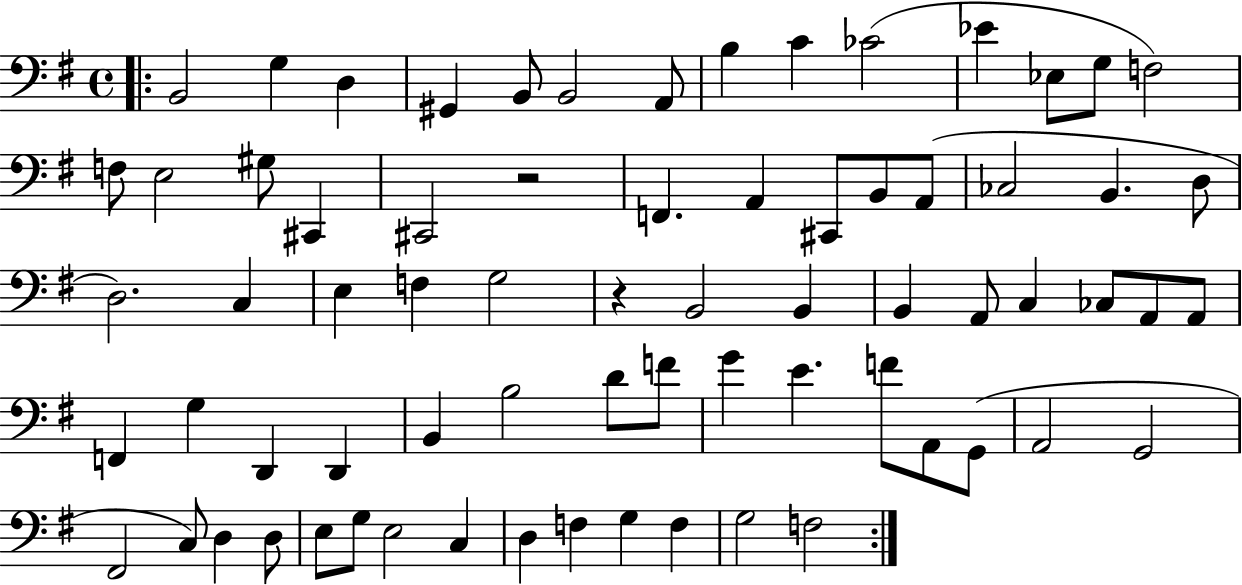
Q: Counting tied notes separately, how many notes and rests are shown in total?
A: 71